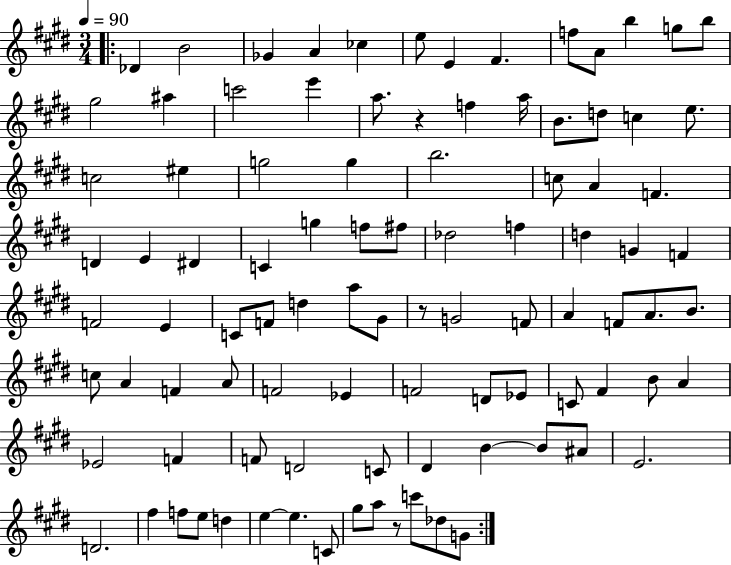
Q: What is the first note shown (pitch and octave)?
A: Db4